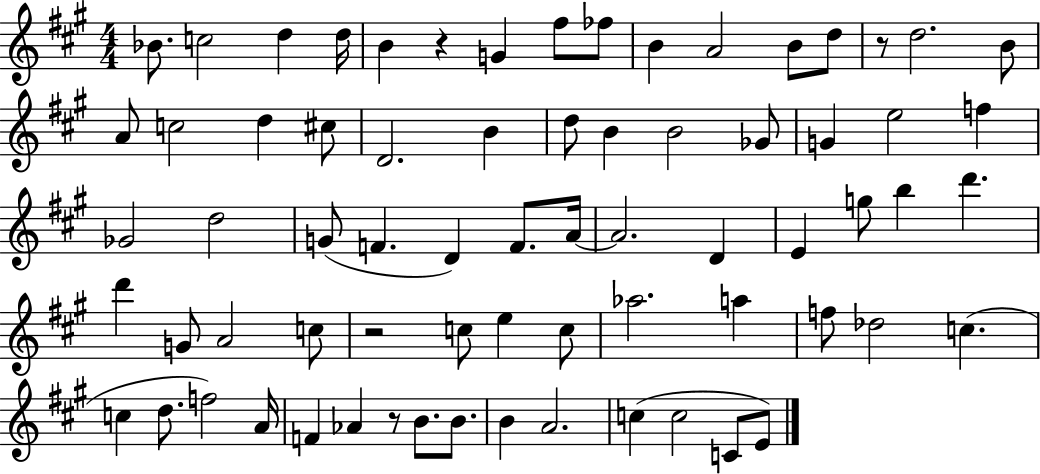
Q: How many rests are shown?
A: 4